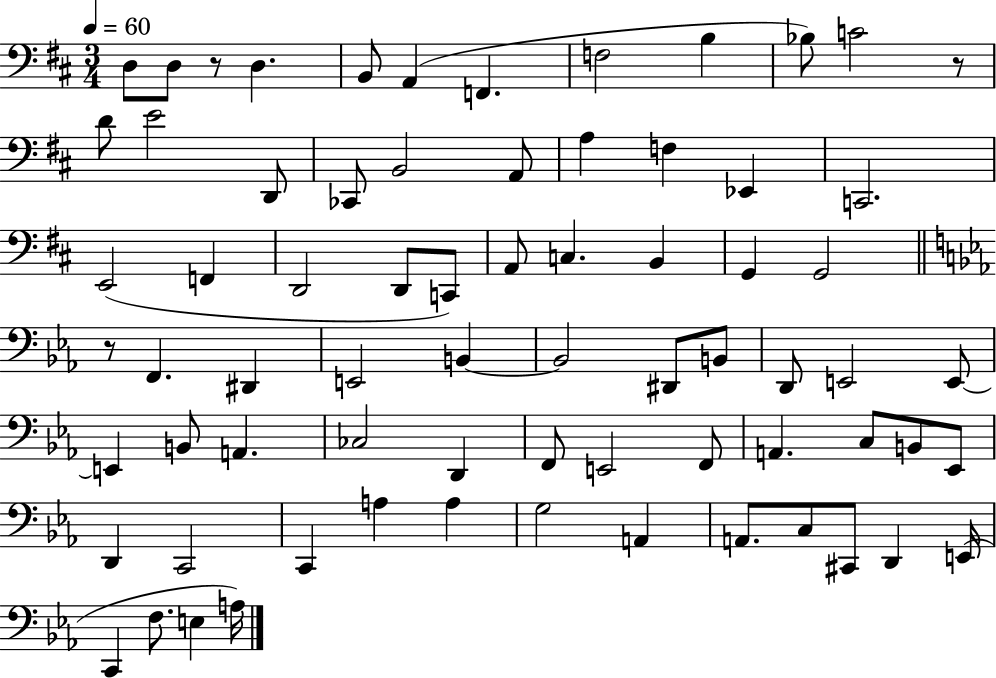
{
  \clef bass
  \numericTimeSignature
  \time 3/4
  \key d \major
  \tempo 4 = 60
  d8 d8 r8 d4. | b,8 a,4( f,4. | f2 b4 | bes8) c'2 r8 | \break d'8 e'2 d,8 | ces,8 b,2 a,8 | a4 f4 ees,4 | c,2. | \break e,2( f,4 | d,2 d,8 c,8) | a,8 c4. b,4 | g,4 g,2 | \break \bar "||" \break \key ees \major r8 f,4. dis,4 | e,2 b,4~ | b,2 dis,8 b,8 | d,8 e,2 e,8~ | \break e,4 b,8 a,4. | ces2 d,4 | f,8 e,2 f,8 | a,4. c8 b,8 ees,8 | \break d,4 c,2 | c,4 a4 a4 | g2 a,4 | a,8. c8 cis,8 d,4 e,16( | \break c,4 f8. e4 a16) | \bar "|."
}